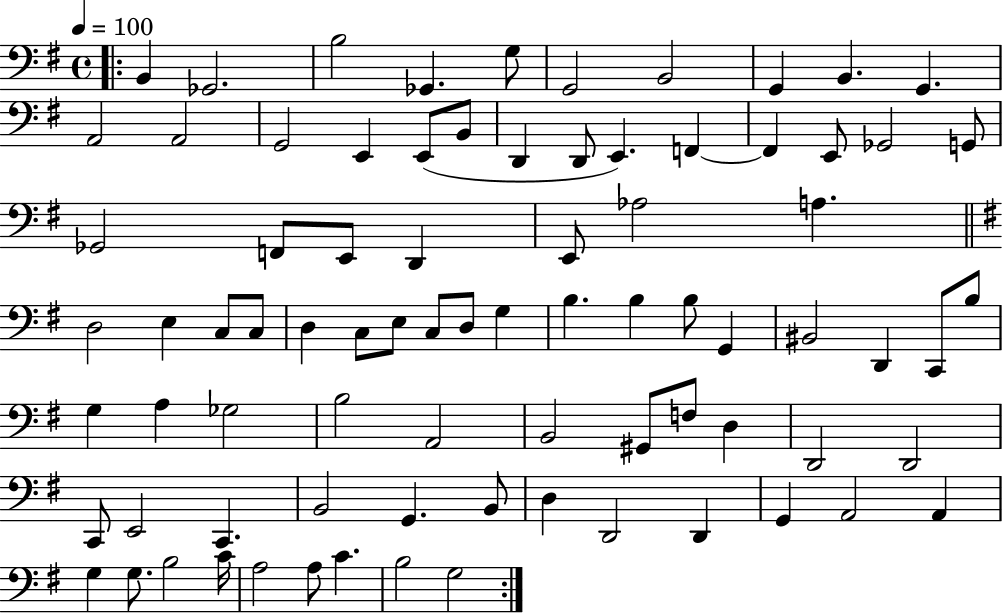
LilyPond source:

{
  \clef bass
  \time 4/4
  \defaultTimeSignature
  \key g \major
  \tempo 4 = 100
  \repeat volta 2 { \bar ".|:" b,4 ges,2. | b2 ges,4. g8 | g,2 b,2 | g,4 b,4. g,4. | \break a,2 a,2 | g,2 e,4 e,8( b,8 | d,4 d,8 e,4.) f,4~ | f,4 e,8 ges,2 g,8 | \break ges,2 f,8 e,8 d,4 | e,8 aes2 a4. | \bar "||" \break \key g \major d2 e4 c8 c8 | d4 c8 e8 c8 d8 g4 | b4. b4 b8 g,4 | bis,2 d,4 c,8 b8 | \break g4 a4 ges2 | b2 a,2 | b,2 gis,8 f8 d4 | d,2 d,2 | \break c,8 e,2 c,4. | b,2 g,4. b,8 | d4 d,2 d,4 | g,4 a,2 a,4 | \break g4 g8. b2 c'16 | a2 a8 c'4. | b2 g2 | }
}